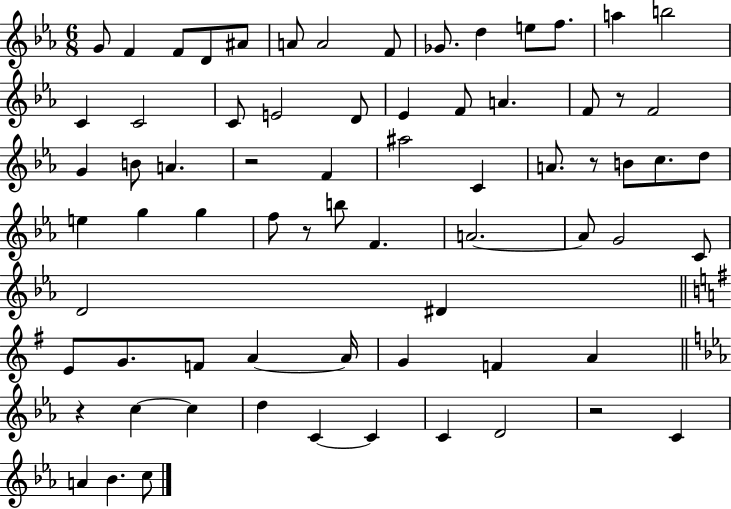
G4/e F4/q F4/e D4/e A#4/e A4/e A4/h F4/e Gb4/e. D5/q E5/e F5/e. A5/q B5/h C4/q C4/h C4/e E4/h D4/e Eb4/q F4/e A4/q. F4/e R/e F4/h G4/q B4/e A4/q. R/h F4/q A#5/h C4/q A4/e. R/e B4/e C5/e. D5/e E5/q G5/q G5/q F5/e R/e B5/e F4/q. A4/h. A4/e G4/h C4/e D4/h D#4/q E4/e G4/e. F4/e A4/q A4/s G4/q F4/q A4/q R/q C5/q C5/q D5/q C4/q C4/q C4/q D4/h R/h C4/q A4/q Bb4/q. C5/e